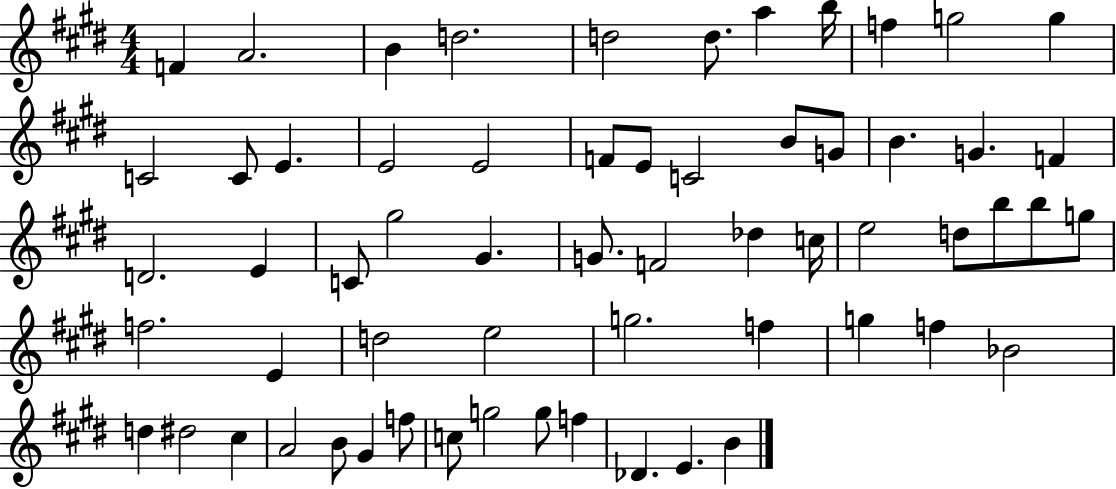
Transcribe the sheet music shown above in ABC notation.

X:1
T:
M:4/4
L:1/8
K:E
=F2 A6 | B2 =d6 | =d4 =d3/2 a2 b/2 | =f2 =g4 =g2 |
=C4 =C E3 | E4 E4 | =F E =C4 B =G | B3 =G3 =F2 |
=D6 E2 | =C g4 G3 | =G3/2 =F4 _d2 =c/2 | e4 =d b b =g |
=f6 E2 | =d4 e4 | =g6 =f2 | =g2 =f2 _B4 |
=d2 ^d4 c2 | A4 B G2 =f | =c =g4 =g =f2 | _D3 E3 B2 |]